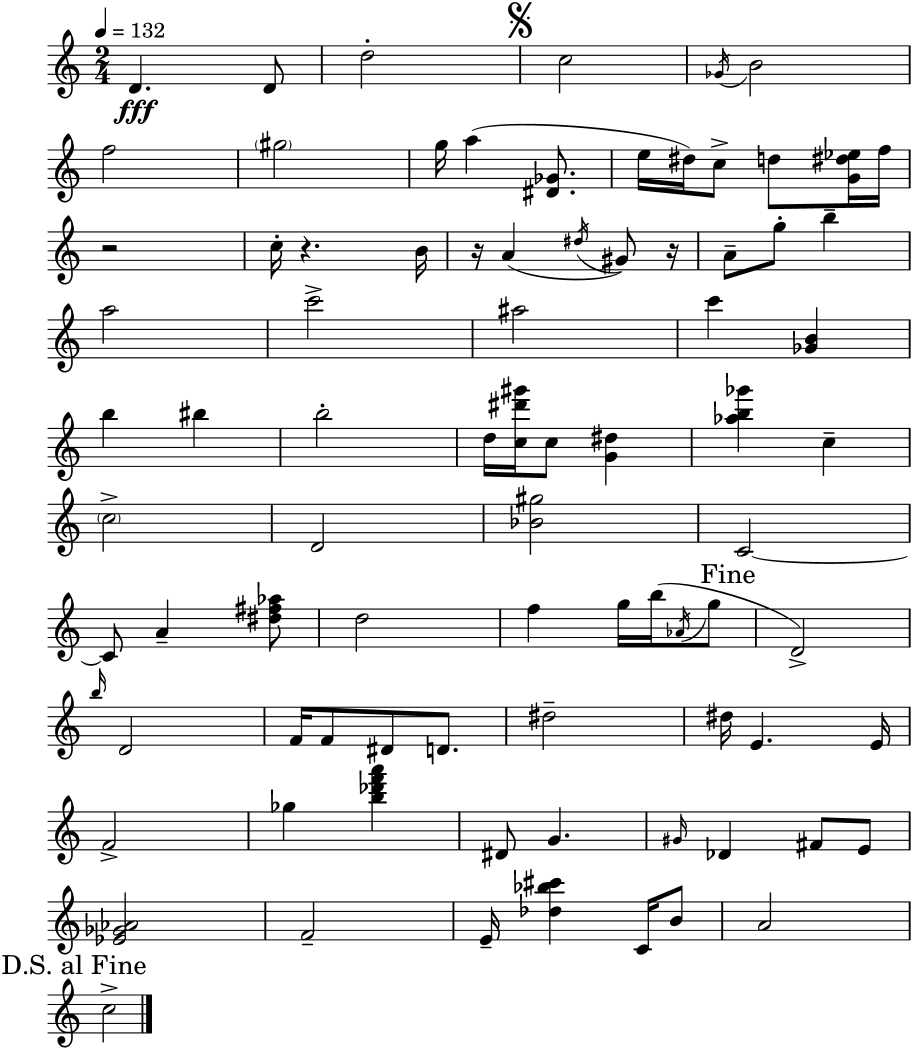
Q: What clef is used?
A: treble